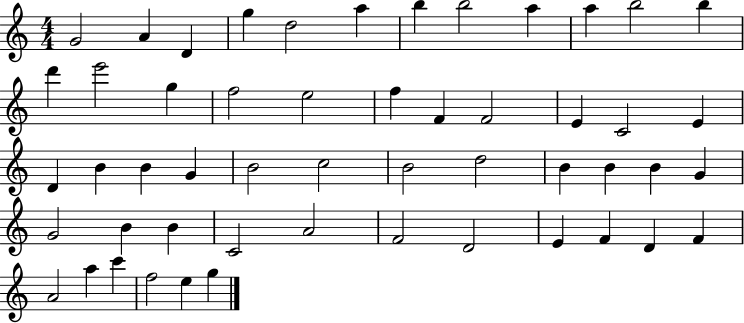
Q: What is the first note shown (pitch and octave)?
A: G4